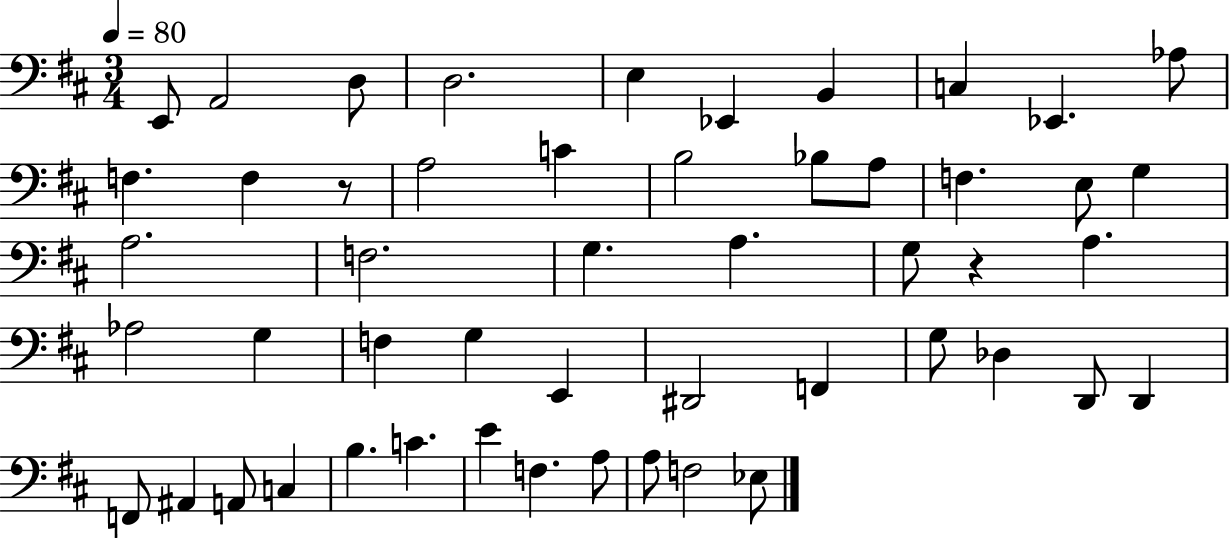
{
  \clef bass
  \numericTimeSignature
  \time 3/4
  \key d \major
  \tempo 4 = 80
  e,8 a,2 d8 | d2. | e4 ees,4 b,4 | c4 ees,4. aes8 | \break f4. f4 r8 | a2 c'4 | b2 bes8 a8 | f4. e8 g4 | \break a2. | f2. | g4. a4. | g8 r4 a4. | \break aes2 g4 | f4 g4 e,4 | dis,2 f,4 | g8 des4 d,8 d,4 | \break f,8 ais,4 a,8 c4 | b4. c'4. | e'4 f4. a8 | a8 f2 ees8 | \break \bar "|."
}